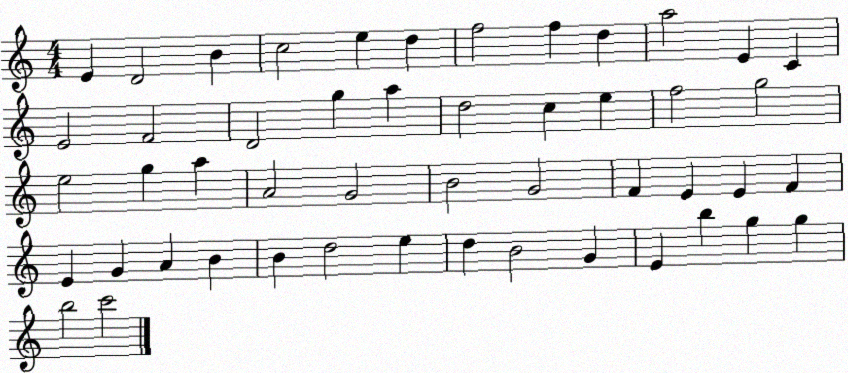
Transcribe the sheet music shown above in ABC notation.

X:1
T:
M:4/4
L:1/8
K:C
E2 D4 B2 | c4 e2 d2 | f4 f2 d2 | a4 E2 C2 |
E4 F4 | D4 g2 a2 | d4 c2 e2 | f4 g4 |
e4 g2 a2 | A4 G4 | B4 G4 | F2 E2 E2 F2 |
E2 G2 A2 B2 | B2 d4 e2 | d2 B4 G2 | E2 b2 g2 g2 |
b4 c'4 |]